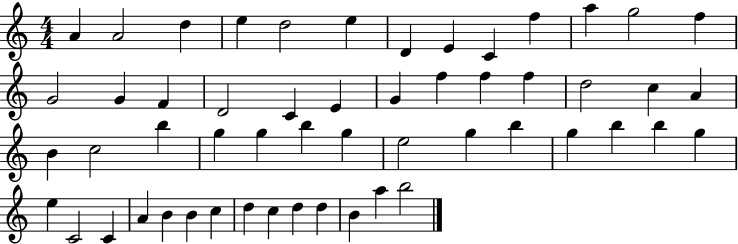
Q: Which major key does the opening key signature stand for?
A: C major